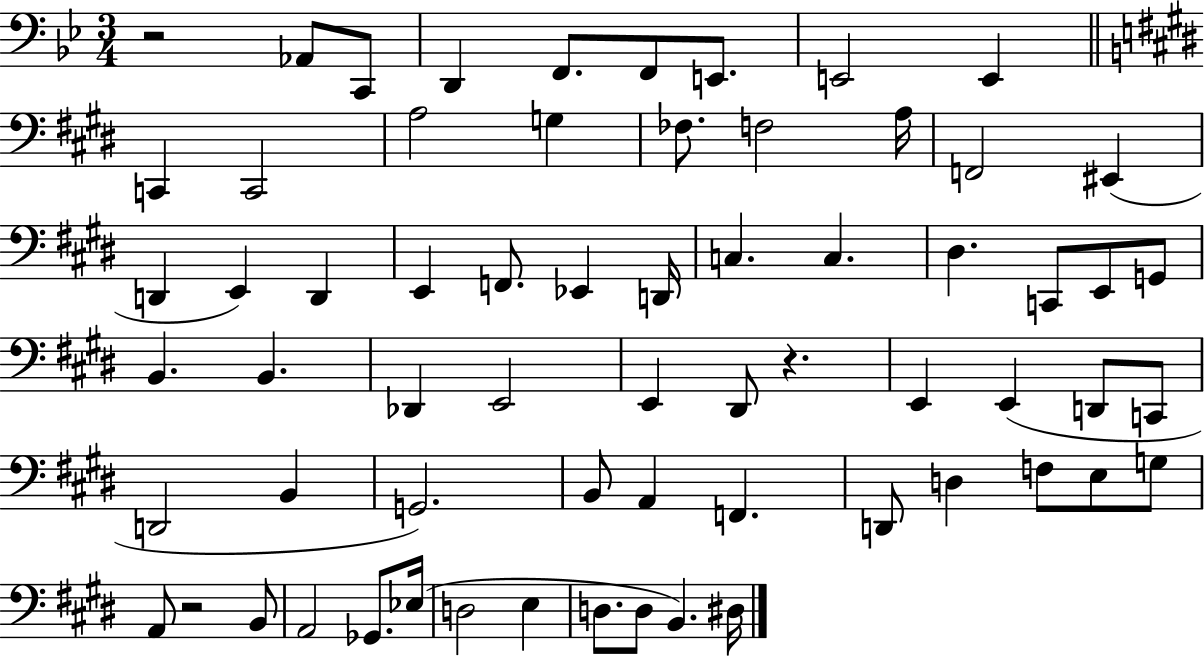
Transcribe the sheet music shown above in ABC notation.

X:1
T:
M:3/4
L:1/8
K:Bb clef=bass
z4 _A,, C,, | D,,2 F,,3/2 F,, =E,,3/2 | =E,,4 =E,,2 ||
K:E clef=bass
=C,,2 =C,,4 | A,4 =G,2 | _F,3/2 =F,4 A,/2 | =F,,4 (^E,,2 |
=D,,2 E,,2) =D,,2 | E,,2 =F,,3/2 _E,,2 =D,,/2 | =C,3 =C,3 | D,3 =C,, E,, =G,, |
B,,3 B,,3 | _D,,2 E,,4 | E,,2 D,, z3 | E,,2 (E,,2 =D,, =C,, |
=D,,4 B,,2 | =G,,6) | B,, A,,2 =F,,3 | =D,, =D,2 =F, E, =G, |
A,, z4 B,, | A,,4 _G,,3/2 (_E,/2 | =D,4 E,2 | =D,3/2 =D, B,,3) ^D,/2 |]